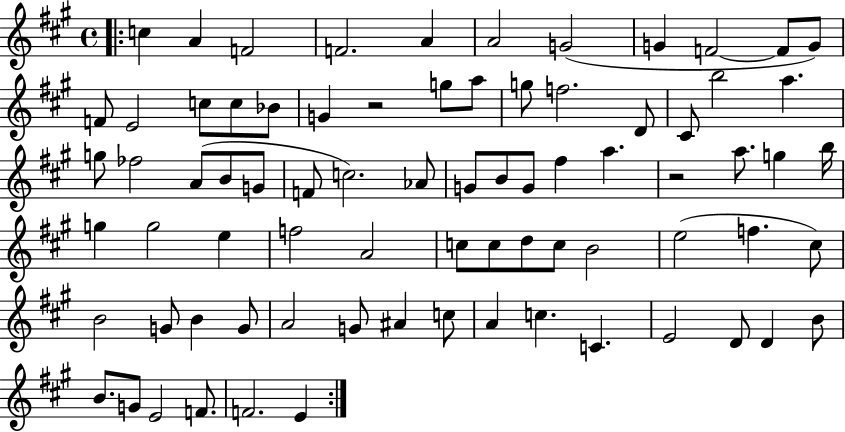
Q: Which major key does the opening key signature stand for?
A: A major